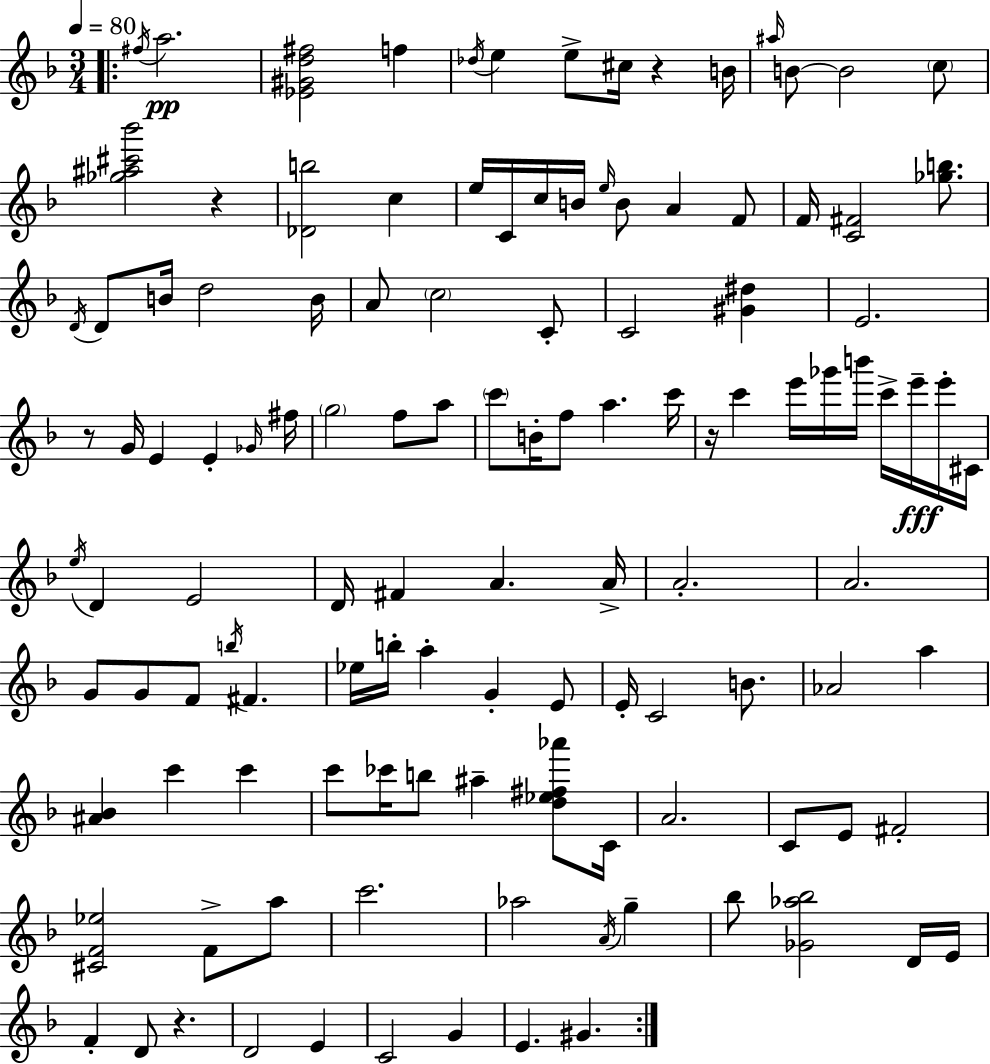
{
  \clef treble
  \numericTimeSignature
  \time 3/4
  \key d \minor
  \tempo 4 = 80
  \repeat volta 2 { \bar ".|:" \acciaccatura { fis''16 }\pp a''2. | <ees' gis' d'' fis''>2 f''4 | \acciaccatura { des''16 } e''4 e''8-> cis''16 r4 b'16 | \grace { ais''16 } b'8~ b'2 \parenthesize c''8 | \break <ges'' ais'' cis''' bes'''>2 r4 | <des' b''>2 c''4 | e''16 c'16 c''16 b'16 \grace { e''16 } b'8 a'4 f'8 | f'16 <c' fis'>2 <ges'' b''>8. | \break \acciaccatura { d'16 } d'8 b'16 d''2 b'16 | a'8 \parenthesize c''2 c'8-. | c'2 <gis' dis''>4 | e'2. | \break r8 g'16 e'4 e'4-. \grace { ges'16 } fis''16 | \parenthesize g''2 f''8 a''8 | \parenthesize c'''8 b'16-. f''8 a''4. c'''16 | r16 c'''4 e'''16 ges'''16 b'''16 c'''16-> e'''16--\fff e'''16-. cis'16 | \break \acciaccatura { e''16 } d'4 e'2 | d'16 fis'4 a'4. a'16-> | a'2.-. | a'2. | \break g'8 g'8 f'8 \acciaccatura { b''16 } fis'4. | ees''16 b''16-. a''4-. g'4-. e'8 | e'16-. c'2 b'8. | aes'2 a''4 | \break <ais' bes'>4 c'''4 c'''4 | c'''8 ces'''16 b''8 ais''4-- <d'' ees'' fis'' aes'''>8 c'16 | a'2. | c'8 e'8 fis'2-. | \break <cis' f' ees''>2 f'8-> a''8 | c'''2. | aes''2 \acciaccatura { a'16 } g''4-- | bes''8 <ges' aes'' bes''>2 d'16 e'16 | \break f'4-. d'8 r4. | d'2 e'4 | c'2 g'4 | e'4. gis'4. | \break }
}